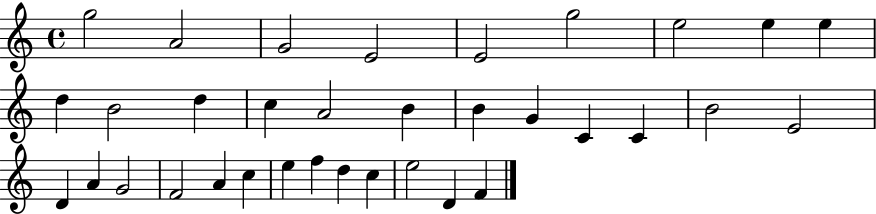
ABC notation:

X:1
T:
M:C
L:1/8
K:C
g4 A4 | G4 E4 | E4 g4 | e4 e2 e2 |
d2 B4 d2 | c2 A4 B2 | B2 G2 C2 C2 | B4 E4 |
D2 A2 G4 | F4 A2 c2 | e2 f2 d2 c2 | e4 D2 F2 |]